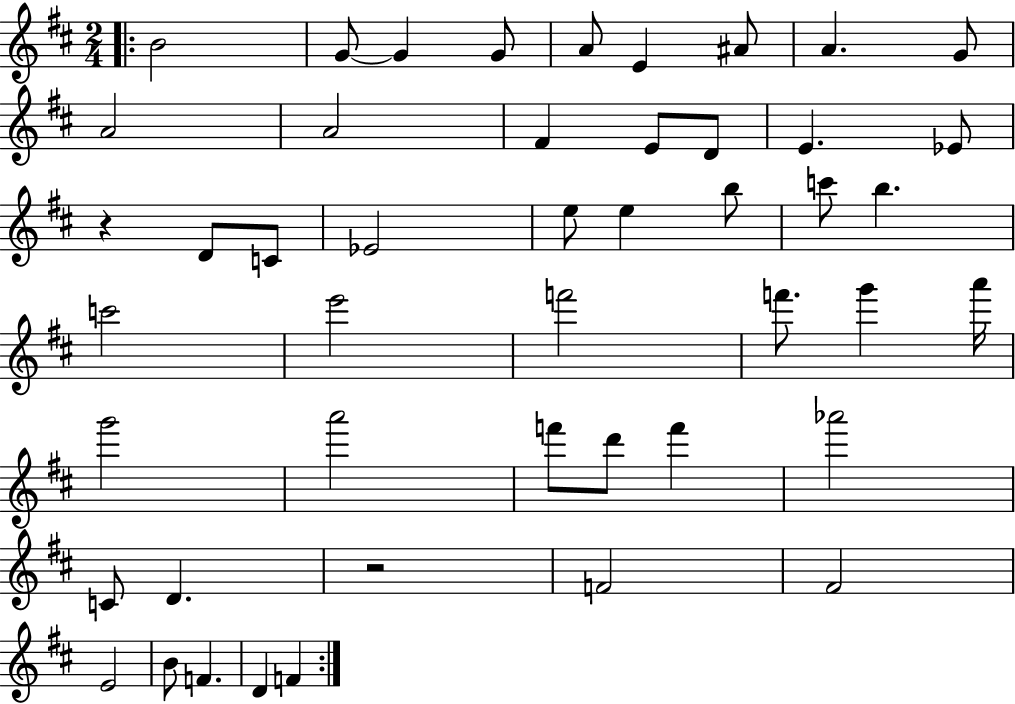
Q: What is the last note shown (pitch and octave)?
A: F4